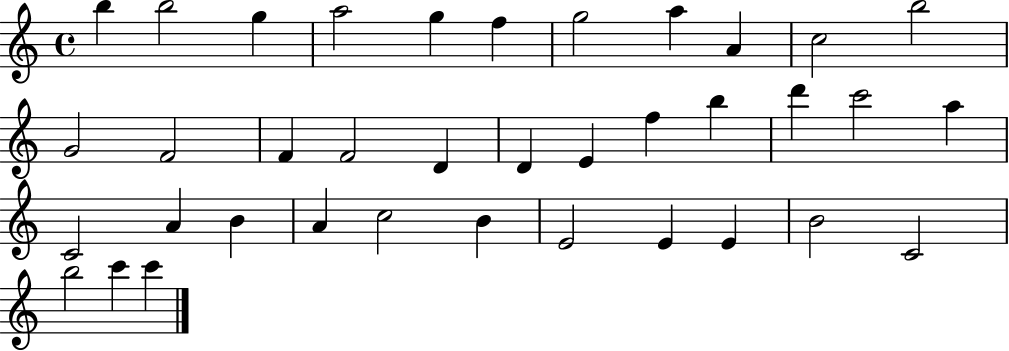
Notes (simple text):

B5/q B5/h G5/q A5/h G5/q F5/q G5/h A5/q A4/q C5/h B5/h G4/h F4/h F4/q F4/h D4/q D4/q E4/q F5/q B5/q D6/q C6/h A5/q C4/h A4/q B4/q A4/q C5/h B4/q E4/h E4/q E4/q B4/h C4/h B5/h C6/q C6/q